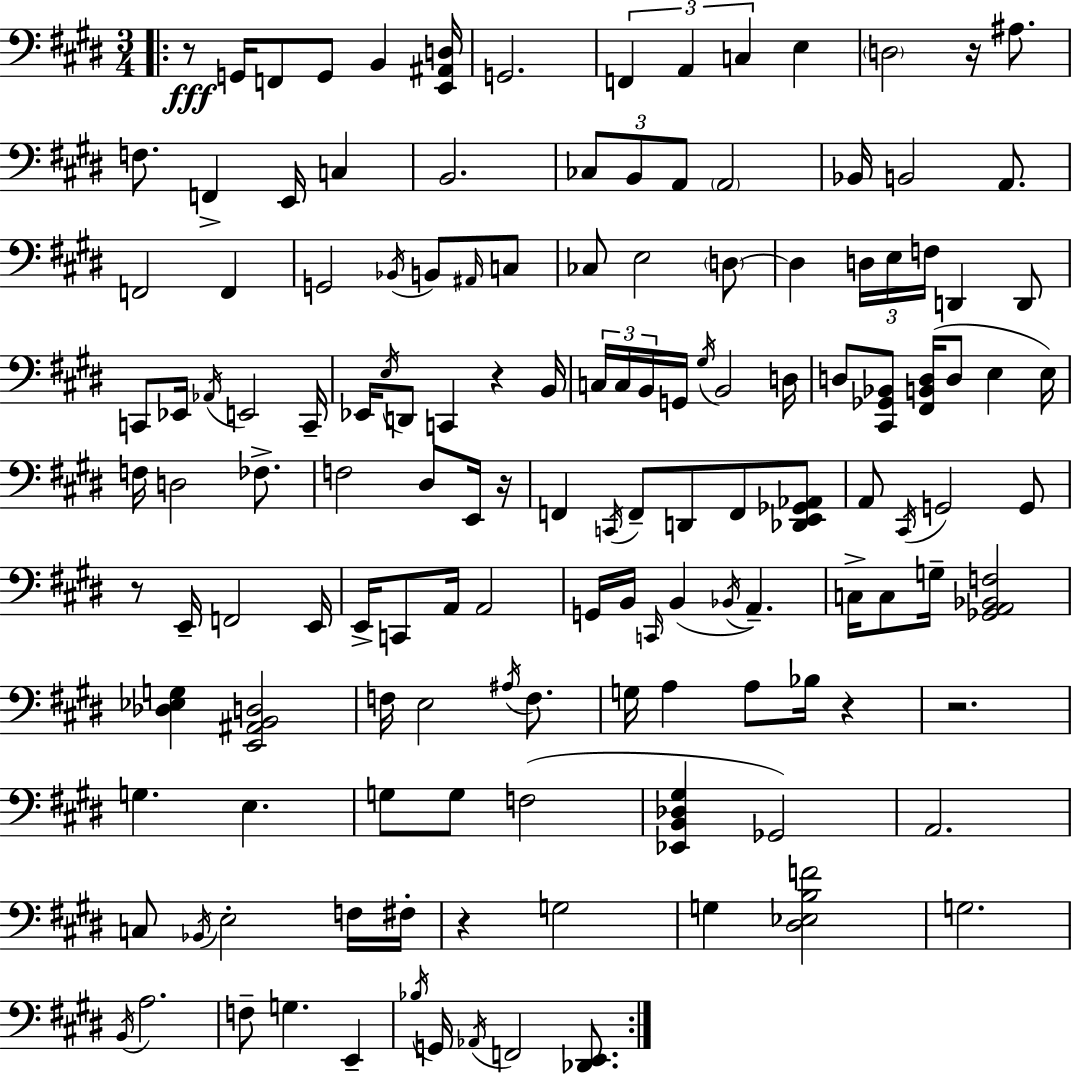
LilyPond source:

{
  \clef bass
  \numericTimeSignature
  \time 3/4
  \key e \major
  \repeat volta 2 { \bar ".|:" r8\fff g,16 f,8 g,8 b,4 <e, ais, d>16 | g,2. | \tuplet 3/2 { f,4 a,4 c4 } e4 | \parenthesize d2 r16 ais8. | \break f8. f,4-> e,16 c4 | b,2. | \tuplet 3/2 { ces8 b,8 a,8 } \parenthesize a,2 | bes,16 b,2 a,8. | \break f,2 f,4 | g,2 \acciaccatura { bes,16 } b,8 \grace { ais,16 } c8 | ces8 e2 \parenthesize d8~ | d4 \tuplet 3/2 { d16 e16 f16 } d,4 d,8 | \break c,8 ees,16 \acciaccatura { aes,16 } e,2 c,16-- | ees,16 \acciaccatura { e16 } d,8 c,4 r4 b,16 | \tuplet 3/2 { c16 c16 b,16 } g,16 \acciaccatura { gis16 } b,2 d16 | d8 <cis, ges, bes,>8 <fis, b, d>16( d8 e4 e16) | \break f16 d2 fes8.-> | f2 dis8 e,16 r16 | f,4 \acciaccatura { c,16 } f,8-- d,8 f,8 <des, e, ges, aes,>8 | a,8 \acciaccatura { cis,16 } g,2 g,8 | \break r8 e,16-- f,2 e,16 | e,16-> c,8 a,16 a,2 | g,16 b,16 \grace { c,16 } b,4( \acciaccatura { bes,16 } a,4.--) | c16-> c8 g16-- <ges, a, bes, f>2 | \break <des ees g>4 <e, ais, b, d>2 | f16 e2 \acciaccatura { ais16 } f8. | g16 a4 a8 bes16 r4 | r2. | \break g4. e4. | g8 g8 f2( | <ees, b, des gis>4 ges,2) | a,2. | \break c8 \acciaccatura { bes,16 } e2-. f16 fis16-. | r4 g2 | g4 <dis ees b f'>2 | g2. | \break \acciaccatura { b,16 } a2. | f8-- g4. e,4-- | \acciaccatura { bes16 } g,16 \acciaccatura { aes,16 } f,2 <des, e,>8. | }
}